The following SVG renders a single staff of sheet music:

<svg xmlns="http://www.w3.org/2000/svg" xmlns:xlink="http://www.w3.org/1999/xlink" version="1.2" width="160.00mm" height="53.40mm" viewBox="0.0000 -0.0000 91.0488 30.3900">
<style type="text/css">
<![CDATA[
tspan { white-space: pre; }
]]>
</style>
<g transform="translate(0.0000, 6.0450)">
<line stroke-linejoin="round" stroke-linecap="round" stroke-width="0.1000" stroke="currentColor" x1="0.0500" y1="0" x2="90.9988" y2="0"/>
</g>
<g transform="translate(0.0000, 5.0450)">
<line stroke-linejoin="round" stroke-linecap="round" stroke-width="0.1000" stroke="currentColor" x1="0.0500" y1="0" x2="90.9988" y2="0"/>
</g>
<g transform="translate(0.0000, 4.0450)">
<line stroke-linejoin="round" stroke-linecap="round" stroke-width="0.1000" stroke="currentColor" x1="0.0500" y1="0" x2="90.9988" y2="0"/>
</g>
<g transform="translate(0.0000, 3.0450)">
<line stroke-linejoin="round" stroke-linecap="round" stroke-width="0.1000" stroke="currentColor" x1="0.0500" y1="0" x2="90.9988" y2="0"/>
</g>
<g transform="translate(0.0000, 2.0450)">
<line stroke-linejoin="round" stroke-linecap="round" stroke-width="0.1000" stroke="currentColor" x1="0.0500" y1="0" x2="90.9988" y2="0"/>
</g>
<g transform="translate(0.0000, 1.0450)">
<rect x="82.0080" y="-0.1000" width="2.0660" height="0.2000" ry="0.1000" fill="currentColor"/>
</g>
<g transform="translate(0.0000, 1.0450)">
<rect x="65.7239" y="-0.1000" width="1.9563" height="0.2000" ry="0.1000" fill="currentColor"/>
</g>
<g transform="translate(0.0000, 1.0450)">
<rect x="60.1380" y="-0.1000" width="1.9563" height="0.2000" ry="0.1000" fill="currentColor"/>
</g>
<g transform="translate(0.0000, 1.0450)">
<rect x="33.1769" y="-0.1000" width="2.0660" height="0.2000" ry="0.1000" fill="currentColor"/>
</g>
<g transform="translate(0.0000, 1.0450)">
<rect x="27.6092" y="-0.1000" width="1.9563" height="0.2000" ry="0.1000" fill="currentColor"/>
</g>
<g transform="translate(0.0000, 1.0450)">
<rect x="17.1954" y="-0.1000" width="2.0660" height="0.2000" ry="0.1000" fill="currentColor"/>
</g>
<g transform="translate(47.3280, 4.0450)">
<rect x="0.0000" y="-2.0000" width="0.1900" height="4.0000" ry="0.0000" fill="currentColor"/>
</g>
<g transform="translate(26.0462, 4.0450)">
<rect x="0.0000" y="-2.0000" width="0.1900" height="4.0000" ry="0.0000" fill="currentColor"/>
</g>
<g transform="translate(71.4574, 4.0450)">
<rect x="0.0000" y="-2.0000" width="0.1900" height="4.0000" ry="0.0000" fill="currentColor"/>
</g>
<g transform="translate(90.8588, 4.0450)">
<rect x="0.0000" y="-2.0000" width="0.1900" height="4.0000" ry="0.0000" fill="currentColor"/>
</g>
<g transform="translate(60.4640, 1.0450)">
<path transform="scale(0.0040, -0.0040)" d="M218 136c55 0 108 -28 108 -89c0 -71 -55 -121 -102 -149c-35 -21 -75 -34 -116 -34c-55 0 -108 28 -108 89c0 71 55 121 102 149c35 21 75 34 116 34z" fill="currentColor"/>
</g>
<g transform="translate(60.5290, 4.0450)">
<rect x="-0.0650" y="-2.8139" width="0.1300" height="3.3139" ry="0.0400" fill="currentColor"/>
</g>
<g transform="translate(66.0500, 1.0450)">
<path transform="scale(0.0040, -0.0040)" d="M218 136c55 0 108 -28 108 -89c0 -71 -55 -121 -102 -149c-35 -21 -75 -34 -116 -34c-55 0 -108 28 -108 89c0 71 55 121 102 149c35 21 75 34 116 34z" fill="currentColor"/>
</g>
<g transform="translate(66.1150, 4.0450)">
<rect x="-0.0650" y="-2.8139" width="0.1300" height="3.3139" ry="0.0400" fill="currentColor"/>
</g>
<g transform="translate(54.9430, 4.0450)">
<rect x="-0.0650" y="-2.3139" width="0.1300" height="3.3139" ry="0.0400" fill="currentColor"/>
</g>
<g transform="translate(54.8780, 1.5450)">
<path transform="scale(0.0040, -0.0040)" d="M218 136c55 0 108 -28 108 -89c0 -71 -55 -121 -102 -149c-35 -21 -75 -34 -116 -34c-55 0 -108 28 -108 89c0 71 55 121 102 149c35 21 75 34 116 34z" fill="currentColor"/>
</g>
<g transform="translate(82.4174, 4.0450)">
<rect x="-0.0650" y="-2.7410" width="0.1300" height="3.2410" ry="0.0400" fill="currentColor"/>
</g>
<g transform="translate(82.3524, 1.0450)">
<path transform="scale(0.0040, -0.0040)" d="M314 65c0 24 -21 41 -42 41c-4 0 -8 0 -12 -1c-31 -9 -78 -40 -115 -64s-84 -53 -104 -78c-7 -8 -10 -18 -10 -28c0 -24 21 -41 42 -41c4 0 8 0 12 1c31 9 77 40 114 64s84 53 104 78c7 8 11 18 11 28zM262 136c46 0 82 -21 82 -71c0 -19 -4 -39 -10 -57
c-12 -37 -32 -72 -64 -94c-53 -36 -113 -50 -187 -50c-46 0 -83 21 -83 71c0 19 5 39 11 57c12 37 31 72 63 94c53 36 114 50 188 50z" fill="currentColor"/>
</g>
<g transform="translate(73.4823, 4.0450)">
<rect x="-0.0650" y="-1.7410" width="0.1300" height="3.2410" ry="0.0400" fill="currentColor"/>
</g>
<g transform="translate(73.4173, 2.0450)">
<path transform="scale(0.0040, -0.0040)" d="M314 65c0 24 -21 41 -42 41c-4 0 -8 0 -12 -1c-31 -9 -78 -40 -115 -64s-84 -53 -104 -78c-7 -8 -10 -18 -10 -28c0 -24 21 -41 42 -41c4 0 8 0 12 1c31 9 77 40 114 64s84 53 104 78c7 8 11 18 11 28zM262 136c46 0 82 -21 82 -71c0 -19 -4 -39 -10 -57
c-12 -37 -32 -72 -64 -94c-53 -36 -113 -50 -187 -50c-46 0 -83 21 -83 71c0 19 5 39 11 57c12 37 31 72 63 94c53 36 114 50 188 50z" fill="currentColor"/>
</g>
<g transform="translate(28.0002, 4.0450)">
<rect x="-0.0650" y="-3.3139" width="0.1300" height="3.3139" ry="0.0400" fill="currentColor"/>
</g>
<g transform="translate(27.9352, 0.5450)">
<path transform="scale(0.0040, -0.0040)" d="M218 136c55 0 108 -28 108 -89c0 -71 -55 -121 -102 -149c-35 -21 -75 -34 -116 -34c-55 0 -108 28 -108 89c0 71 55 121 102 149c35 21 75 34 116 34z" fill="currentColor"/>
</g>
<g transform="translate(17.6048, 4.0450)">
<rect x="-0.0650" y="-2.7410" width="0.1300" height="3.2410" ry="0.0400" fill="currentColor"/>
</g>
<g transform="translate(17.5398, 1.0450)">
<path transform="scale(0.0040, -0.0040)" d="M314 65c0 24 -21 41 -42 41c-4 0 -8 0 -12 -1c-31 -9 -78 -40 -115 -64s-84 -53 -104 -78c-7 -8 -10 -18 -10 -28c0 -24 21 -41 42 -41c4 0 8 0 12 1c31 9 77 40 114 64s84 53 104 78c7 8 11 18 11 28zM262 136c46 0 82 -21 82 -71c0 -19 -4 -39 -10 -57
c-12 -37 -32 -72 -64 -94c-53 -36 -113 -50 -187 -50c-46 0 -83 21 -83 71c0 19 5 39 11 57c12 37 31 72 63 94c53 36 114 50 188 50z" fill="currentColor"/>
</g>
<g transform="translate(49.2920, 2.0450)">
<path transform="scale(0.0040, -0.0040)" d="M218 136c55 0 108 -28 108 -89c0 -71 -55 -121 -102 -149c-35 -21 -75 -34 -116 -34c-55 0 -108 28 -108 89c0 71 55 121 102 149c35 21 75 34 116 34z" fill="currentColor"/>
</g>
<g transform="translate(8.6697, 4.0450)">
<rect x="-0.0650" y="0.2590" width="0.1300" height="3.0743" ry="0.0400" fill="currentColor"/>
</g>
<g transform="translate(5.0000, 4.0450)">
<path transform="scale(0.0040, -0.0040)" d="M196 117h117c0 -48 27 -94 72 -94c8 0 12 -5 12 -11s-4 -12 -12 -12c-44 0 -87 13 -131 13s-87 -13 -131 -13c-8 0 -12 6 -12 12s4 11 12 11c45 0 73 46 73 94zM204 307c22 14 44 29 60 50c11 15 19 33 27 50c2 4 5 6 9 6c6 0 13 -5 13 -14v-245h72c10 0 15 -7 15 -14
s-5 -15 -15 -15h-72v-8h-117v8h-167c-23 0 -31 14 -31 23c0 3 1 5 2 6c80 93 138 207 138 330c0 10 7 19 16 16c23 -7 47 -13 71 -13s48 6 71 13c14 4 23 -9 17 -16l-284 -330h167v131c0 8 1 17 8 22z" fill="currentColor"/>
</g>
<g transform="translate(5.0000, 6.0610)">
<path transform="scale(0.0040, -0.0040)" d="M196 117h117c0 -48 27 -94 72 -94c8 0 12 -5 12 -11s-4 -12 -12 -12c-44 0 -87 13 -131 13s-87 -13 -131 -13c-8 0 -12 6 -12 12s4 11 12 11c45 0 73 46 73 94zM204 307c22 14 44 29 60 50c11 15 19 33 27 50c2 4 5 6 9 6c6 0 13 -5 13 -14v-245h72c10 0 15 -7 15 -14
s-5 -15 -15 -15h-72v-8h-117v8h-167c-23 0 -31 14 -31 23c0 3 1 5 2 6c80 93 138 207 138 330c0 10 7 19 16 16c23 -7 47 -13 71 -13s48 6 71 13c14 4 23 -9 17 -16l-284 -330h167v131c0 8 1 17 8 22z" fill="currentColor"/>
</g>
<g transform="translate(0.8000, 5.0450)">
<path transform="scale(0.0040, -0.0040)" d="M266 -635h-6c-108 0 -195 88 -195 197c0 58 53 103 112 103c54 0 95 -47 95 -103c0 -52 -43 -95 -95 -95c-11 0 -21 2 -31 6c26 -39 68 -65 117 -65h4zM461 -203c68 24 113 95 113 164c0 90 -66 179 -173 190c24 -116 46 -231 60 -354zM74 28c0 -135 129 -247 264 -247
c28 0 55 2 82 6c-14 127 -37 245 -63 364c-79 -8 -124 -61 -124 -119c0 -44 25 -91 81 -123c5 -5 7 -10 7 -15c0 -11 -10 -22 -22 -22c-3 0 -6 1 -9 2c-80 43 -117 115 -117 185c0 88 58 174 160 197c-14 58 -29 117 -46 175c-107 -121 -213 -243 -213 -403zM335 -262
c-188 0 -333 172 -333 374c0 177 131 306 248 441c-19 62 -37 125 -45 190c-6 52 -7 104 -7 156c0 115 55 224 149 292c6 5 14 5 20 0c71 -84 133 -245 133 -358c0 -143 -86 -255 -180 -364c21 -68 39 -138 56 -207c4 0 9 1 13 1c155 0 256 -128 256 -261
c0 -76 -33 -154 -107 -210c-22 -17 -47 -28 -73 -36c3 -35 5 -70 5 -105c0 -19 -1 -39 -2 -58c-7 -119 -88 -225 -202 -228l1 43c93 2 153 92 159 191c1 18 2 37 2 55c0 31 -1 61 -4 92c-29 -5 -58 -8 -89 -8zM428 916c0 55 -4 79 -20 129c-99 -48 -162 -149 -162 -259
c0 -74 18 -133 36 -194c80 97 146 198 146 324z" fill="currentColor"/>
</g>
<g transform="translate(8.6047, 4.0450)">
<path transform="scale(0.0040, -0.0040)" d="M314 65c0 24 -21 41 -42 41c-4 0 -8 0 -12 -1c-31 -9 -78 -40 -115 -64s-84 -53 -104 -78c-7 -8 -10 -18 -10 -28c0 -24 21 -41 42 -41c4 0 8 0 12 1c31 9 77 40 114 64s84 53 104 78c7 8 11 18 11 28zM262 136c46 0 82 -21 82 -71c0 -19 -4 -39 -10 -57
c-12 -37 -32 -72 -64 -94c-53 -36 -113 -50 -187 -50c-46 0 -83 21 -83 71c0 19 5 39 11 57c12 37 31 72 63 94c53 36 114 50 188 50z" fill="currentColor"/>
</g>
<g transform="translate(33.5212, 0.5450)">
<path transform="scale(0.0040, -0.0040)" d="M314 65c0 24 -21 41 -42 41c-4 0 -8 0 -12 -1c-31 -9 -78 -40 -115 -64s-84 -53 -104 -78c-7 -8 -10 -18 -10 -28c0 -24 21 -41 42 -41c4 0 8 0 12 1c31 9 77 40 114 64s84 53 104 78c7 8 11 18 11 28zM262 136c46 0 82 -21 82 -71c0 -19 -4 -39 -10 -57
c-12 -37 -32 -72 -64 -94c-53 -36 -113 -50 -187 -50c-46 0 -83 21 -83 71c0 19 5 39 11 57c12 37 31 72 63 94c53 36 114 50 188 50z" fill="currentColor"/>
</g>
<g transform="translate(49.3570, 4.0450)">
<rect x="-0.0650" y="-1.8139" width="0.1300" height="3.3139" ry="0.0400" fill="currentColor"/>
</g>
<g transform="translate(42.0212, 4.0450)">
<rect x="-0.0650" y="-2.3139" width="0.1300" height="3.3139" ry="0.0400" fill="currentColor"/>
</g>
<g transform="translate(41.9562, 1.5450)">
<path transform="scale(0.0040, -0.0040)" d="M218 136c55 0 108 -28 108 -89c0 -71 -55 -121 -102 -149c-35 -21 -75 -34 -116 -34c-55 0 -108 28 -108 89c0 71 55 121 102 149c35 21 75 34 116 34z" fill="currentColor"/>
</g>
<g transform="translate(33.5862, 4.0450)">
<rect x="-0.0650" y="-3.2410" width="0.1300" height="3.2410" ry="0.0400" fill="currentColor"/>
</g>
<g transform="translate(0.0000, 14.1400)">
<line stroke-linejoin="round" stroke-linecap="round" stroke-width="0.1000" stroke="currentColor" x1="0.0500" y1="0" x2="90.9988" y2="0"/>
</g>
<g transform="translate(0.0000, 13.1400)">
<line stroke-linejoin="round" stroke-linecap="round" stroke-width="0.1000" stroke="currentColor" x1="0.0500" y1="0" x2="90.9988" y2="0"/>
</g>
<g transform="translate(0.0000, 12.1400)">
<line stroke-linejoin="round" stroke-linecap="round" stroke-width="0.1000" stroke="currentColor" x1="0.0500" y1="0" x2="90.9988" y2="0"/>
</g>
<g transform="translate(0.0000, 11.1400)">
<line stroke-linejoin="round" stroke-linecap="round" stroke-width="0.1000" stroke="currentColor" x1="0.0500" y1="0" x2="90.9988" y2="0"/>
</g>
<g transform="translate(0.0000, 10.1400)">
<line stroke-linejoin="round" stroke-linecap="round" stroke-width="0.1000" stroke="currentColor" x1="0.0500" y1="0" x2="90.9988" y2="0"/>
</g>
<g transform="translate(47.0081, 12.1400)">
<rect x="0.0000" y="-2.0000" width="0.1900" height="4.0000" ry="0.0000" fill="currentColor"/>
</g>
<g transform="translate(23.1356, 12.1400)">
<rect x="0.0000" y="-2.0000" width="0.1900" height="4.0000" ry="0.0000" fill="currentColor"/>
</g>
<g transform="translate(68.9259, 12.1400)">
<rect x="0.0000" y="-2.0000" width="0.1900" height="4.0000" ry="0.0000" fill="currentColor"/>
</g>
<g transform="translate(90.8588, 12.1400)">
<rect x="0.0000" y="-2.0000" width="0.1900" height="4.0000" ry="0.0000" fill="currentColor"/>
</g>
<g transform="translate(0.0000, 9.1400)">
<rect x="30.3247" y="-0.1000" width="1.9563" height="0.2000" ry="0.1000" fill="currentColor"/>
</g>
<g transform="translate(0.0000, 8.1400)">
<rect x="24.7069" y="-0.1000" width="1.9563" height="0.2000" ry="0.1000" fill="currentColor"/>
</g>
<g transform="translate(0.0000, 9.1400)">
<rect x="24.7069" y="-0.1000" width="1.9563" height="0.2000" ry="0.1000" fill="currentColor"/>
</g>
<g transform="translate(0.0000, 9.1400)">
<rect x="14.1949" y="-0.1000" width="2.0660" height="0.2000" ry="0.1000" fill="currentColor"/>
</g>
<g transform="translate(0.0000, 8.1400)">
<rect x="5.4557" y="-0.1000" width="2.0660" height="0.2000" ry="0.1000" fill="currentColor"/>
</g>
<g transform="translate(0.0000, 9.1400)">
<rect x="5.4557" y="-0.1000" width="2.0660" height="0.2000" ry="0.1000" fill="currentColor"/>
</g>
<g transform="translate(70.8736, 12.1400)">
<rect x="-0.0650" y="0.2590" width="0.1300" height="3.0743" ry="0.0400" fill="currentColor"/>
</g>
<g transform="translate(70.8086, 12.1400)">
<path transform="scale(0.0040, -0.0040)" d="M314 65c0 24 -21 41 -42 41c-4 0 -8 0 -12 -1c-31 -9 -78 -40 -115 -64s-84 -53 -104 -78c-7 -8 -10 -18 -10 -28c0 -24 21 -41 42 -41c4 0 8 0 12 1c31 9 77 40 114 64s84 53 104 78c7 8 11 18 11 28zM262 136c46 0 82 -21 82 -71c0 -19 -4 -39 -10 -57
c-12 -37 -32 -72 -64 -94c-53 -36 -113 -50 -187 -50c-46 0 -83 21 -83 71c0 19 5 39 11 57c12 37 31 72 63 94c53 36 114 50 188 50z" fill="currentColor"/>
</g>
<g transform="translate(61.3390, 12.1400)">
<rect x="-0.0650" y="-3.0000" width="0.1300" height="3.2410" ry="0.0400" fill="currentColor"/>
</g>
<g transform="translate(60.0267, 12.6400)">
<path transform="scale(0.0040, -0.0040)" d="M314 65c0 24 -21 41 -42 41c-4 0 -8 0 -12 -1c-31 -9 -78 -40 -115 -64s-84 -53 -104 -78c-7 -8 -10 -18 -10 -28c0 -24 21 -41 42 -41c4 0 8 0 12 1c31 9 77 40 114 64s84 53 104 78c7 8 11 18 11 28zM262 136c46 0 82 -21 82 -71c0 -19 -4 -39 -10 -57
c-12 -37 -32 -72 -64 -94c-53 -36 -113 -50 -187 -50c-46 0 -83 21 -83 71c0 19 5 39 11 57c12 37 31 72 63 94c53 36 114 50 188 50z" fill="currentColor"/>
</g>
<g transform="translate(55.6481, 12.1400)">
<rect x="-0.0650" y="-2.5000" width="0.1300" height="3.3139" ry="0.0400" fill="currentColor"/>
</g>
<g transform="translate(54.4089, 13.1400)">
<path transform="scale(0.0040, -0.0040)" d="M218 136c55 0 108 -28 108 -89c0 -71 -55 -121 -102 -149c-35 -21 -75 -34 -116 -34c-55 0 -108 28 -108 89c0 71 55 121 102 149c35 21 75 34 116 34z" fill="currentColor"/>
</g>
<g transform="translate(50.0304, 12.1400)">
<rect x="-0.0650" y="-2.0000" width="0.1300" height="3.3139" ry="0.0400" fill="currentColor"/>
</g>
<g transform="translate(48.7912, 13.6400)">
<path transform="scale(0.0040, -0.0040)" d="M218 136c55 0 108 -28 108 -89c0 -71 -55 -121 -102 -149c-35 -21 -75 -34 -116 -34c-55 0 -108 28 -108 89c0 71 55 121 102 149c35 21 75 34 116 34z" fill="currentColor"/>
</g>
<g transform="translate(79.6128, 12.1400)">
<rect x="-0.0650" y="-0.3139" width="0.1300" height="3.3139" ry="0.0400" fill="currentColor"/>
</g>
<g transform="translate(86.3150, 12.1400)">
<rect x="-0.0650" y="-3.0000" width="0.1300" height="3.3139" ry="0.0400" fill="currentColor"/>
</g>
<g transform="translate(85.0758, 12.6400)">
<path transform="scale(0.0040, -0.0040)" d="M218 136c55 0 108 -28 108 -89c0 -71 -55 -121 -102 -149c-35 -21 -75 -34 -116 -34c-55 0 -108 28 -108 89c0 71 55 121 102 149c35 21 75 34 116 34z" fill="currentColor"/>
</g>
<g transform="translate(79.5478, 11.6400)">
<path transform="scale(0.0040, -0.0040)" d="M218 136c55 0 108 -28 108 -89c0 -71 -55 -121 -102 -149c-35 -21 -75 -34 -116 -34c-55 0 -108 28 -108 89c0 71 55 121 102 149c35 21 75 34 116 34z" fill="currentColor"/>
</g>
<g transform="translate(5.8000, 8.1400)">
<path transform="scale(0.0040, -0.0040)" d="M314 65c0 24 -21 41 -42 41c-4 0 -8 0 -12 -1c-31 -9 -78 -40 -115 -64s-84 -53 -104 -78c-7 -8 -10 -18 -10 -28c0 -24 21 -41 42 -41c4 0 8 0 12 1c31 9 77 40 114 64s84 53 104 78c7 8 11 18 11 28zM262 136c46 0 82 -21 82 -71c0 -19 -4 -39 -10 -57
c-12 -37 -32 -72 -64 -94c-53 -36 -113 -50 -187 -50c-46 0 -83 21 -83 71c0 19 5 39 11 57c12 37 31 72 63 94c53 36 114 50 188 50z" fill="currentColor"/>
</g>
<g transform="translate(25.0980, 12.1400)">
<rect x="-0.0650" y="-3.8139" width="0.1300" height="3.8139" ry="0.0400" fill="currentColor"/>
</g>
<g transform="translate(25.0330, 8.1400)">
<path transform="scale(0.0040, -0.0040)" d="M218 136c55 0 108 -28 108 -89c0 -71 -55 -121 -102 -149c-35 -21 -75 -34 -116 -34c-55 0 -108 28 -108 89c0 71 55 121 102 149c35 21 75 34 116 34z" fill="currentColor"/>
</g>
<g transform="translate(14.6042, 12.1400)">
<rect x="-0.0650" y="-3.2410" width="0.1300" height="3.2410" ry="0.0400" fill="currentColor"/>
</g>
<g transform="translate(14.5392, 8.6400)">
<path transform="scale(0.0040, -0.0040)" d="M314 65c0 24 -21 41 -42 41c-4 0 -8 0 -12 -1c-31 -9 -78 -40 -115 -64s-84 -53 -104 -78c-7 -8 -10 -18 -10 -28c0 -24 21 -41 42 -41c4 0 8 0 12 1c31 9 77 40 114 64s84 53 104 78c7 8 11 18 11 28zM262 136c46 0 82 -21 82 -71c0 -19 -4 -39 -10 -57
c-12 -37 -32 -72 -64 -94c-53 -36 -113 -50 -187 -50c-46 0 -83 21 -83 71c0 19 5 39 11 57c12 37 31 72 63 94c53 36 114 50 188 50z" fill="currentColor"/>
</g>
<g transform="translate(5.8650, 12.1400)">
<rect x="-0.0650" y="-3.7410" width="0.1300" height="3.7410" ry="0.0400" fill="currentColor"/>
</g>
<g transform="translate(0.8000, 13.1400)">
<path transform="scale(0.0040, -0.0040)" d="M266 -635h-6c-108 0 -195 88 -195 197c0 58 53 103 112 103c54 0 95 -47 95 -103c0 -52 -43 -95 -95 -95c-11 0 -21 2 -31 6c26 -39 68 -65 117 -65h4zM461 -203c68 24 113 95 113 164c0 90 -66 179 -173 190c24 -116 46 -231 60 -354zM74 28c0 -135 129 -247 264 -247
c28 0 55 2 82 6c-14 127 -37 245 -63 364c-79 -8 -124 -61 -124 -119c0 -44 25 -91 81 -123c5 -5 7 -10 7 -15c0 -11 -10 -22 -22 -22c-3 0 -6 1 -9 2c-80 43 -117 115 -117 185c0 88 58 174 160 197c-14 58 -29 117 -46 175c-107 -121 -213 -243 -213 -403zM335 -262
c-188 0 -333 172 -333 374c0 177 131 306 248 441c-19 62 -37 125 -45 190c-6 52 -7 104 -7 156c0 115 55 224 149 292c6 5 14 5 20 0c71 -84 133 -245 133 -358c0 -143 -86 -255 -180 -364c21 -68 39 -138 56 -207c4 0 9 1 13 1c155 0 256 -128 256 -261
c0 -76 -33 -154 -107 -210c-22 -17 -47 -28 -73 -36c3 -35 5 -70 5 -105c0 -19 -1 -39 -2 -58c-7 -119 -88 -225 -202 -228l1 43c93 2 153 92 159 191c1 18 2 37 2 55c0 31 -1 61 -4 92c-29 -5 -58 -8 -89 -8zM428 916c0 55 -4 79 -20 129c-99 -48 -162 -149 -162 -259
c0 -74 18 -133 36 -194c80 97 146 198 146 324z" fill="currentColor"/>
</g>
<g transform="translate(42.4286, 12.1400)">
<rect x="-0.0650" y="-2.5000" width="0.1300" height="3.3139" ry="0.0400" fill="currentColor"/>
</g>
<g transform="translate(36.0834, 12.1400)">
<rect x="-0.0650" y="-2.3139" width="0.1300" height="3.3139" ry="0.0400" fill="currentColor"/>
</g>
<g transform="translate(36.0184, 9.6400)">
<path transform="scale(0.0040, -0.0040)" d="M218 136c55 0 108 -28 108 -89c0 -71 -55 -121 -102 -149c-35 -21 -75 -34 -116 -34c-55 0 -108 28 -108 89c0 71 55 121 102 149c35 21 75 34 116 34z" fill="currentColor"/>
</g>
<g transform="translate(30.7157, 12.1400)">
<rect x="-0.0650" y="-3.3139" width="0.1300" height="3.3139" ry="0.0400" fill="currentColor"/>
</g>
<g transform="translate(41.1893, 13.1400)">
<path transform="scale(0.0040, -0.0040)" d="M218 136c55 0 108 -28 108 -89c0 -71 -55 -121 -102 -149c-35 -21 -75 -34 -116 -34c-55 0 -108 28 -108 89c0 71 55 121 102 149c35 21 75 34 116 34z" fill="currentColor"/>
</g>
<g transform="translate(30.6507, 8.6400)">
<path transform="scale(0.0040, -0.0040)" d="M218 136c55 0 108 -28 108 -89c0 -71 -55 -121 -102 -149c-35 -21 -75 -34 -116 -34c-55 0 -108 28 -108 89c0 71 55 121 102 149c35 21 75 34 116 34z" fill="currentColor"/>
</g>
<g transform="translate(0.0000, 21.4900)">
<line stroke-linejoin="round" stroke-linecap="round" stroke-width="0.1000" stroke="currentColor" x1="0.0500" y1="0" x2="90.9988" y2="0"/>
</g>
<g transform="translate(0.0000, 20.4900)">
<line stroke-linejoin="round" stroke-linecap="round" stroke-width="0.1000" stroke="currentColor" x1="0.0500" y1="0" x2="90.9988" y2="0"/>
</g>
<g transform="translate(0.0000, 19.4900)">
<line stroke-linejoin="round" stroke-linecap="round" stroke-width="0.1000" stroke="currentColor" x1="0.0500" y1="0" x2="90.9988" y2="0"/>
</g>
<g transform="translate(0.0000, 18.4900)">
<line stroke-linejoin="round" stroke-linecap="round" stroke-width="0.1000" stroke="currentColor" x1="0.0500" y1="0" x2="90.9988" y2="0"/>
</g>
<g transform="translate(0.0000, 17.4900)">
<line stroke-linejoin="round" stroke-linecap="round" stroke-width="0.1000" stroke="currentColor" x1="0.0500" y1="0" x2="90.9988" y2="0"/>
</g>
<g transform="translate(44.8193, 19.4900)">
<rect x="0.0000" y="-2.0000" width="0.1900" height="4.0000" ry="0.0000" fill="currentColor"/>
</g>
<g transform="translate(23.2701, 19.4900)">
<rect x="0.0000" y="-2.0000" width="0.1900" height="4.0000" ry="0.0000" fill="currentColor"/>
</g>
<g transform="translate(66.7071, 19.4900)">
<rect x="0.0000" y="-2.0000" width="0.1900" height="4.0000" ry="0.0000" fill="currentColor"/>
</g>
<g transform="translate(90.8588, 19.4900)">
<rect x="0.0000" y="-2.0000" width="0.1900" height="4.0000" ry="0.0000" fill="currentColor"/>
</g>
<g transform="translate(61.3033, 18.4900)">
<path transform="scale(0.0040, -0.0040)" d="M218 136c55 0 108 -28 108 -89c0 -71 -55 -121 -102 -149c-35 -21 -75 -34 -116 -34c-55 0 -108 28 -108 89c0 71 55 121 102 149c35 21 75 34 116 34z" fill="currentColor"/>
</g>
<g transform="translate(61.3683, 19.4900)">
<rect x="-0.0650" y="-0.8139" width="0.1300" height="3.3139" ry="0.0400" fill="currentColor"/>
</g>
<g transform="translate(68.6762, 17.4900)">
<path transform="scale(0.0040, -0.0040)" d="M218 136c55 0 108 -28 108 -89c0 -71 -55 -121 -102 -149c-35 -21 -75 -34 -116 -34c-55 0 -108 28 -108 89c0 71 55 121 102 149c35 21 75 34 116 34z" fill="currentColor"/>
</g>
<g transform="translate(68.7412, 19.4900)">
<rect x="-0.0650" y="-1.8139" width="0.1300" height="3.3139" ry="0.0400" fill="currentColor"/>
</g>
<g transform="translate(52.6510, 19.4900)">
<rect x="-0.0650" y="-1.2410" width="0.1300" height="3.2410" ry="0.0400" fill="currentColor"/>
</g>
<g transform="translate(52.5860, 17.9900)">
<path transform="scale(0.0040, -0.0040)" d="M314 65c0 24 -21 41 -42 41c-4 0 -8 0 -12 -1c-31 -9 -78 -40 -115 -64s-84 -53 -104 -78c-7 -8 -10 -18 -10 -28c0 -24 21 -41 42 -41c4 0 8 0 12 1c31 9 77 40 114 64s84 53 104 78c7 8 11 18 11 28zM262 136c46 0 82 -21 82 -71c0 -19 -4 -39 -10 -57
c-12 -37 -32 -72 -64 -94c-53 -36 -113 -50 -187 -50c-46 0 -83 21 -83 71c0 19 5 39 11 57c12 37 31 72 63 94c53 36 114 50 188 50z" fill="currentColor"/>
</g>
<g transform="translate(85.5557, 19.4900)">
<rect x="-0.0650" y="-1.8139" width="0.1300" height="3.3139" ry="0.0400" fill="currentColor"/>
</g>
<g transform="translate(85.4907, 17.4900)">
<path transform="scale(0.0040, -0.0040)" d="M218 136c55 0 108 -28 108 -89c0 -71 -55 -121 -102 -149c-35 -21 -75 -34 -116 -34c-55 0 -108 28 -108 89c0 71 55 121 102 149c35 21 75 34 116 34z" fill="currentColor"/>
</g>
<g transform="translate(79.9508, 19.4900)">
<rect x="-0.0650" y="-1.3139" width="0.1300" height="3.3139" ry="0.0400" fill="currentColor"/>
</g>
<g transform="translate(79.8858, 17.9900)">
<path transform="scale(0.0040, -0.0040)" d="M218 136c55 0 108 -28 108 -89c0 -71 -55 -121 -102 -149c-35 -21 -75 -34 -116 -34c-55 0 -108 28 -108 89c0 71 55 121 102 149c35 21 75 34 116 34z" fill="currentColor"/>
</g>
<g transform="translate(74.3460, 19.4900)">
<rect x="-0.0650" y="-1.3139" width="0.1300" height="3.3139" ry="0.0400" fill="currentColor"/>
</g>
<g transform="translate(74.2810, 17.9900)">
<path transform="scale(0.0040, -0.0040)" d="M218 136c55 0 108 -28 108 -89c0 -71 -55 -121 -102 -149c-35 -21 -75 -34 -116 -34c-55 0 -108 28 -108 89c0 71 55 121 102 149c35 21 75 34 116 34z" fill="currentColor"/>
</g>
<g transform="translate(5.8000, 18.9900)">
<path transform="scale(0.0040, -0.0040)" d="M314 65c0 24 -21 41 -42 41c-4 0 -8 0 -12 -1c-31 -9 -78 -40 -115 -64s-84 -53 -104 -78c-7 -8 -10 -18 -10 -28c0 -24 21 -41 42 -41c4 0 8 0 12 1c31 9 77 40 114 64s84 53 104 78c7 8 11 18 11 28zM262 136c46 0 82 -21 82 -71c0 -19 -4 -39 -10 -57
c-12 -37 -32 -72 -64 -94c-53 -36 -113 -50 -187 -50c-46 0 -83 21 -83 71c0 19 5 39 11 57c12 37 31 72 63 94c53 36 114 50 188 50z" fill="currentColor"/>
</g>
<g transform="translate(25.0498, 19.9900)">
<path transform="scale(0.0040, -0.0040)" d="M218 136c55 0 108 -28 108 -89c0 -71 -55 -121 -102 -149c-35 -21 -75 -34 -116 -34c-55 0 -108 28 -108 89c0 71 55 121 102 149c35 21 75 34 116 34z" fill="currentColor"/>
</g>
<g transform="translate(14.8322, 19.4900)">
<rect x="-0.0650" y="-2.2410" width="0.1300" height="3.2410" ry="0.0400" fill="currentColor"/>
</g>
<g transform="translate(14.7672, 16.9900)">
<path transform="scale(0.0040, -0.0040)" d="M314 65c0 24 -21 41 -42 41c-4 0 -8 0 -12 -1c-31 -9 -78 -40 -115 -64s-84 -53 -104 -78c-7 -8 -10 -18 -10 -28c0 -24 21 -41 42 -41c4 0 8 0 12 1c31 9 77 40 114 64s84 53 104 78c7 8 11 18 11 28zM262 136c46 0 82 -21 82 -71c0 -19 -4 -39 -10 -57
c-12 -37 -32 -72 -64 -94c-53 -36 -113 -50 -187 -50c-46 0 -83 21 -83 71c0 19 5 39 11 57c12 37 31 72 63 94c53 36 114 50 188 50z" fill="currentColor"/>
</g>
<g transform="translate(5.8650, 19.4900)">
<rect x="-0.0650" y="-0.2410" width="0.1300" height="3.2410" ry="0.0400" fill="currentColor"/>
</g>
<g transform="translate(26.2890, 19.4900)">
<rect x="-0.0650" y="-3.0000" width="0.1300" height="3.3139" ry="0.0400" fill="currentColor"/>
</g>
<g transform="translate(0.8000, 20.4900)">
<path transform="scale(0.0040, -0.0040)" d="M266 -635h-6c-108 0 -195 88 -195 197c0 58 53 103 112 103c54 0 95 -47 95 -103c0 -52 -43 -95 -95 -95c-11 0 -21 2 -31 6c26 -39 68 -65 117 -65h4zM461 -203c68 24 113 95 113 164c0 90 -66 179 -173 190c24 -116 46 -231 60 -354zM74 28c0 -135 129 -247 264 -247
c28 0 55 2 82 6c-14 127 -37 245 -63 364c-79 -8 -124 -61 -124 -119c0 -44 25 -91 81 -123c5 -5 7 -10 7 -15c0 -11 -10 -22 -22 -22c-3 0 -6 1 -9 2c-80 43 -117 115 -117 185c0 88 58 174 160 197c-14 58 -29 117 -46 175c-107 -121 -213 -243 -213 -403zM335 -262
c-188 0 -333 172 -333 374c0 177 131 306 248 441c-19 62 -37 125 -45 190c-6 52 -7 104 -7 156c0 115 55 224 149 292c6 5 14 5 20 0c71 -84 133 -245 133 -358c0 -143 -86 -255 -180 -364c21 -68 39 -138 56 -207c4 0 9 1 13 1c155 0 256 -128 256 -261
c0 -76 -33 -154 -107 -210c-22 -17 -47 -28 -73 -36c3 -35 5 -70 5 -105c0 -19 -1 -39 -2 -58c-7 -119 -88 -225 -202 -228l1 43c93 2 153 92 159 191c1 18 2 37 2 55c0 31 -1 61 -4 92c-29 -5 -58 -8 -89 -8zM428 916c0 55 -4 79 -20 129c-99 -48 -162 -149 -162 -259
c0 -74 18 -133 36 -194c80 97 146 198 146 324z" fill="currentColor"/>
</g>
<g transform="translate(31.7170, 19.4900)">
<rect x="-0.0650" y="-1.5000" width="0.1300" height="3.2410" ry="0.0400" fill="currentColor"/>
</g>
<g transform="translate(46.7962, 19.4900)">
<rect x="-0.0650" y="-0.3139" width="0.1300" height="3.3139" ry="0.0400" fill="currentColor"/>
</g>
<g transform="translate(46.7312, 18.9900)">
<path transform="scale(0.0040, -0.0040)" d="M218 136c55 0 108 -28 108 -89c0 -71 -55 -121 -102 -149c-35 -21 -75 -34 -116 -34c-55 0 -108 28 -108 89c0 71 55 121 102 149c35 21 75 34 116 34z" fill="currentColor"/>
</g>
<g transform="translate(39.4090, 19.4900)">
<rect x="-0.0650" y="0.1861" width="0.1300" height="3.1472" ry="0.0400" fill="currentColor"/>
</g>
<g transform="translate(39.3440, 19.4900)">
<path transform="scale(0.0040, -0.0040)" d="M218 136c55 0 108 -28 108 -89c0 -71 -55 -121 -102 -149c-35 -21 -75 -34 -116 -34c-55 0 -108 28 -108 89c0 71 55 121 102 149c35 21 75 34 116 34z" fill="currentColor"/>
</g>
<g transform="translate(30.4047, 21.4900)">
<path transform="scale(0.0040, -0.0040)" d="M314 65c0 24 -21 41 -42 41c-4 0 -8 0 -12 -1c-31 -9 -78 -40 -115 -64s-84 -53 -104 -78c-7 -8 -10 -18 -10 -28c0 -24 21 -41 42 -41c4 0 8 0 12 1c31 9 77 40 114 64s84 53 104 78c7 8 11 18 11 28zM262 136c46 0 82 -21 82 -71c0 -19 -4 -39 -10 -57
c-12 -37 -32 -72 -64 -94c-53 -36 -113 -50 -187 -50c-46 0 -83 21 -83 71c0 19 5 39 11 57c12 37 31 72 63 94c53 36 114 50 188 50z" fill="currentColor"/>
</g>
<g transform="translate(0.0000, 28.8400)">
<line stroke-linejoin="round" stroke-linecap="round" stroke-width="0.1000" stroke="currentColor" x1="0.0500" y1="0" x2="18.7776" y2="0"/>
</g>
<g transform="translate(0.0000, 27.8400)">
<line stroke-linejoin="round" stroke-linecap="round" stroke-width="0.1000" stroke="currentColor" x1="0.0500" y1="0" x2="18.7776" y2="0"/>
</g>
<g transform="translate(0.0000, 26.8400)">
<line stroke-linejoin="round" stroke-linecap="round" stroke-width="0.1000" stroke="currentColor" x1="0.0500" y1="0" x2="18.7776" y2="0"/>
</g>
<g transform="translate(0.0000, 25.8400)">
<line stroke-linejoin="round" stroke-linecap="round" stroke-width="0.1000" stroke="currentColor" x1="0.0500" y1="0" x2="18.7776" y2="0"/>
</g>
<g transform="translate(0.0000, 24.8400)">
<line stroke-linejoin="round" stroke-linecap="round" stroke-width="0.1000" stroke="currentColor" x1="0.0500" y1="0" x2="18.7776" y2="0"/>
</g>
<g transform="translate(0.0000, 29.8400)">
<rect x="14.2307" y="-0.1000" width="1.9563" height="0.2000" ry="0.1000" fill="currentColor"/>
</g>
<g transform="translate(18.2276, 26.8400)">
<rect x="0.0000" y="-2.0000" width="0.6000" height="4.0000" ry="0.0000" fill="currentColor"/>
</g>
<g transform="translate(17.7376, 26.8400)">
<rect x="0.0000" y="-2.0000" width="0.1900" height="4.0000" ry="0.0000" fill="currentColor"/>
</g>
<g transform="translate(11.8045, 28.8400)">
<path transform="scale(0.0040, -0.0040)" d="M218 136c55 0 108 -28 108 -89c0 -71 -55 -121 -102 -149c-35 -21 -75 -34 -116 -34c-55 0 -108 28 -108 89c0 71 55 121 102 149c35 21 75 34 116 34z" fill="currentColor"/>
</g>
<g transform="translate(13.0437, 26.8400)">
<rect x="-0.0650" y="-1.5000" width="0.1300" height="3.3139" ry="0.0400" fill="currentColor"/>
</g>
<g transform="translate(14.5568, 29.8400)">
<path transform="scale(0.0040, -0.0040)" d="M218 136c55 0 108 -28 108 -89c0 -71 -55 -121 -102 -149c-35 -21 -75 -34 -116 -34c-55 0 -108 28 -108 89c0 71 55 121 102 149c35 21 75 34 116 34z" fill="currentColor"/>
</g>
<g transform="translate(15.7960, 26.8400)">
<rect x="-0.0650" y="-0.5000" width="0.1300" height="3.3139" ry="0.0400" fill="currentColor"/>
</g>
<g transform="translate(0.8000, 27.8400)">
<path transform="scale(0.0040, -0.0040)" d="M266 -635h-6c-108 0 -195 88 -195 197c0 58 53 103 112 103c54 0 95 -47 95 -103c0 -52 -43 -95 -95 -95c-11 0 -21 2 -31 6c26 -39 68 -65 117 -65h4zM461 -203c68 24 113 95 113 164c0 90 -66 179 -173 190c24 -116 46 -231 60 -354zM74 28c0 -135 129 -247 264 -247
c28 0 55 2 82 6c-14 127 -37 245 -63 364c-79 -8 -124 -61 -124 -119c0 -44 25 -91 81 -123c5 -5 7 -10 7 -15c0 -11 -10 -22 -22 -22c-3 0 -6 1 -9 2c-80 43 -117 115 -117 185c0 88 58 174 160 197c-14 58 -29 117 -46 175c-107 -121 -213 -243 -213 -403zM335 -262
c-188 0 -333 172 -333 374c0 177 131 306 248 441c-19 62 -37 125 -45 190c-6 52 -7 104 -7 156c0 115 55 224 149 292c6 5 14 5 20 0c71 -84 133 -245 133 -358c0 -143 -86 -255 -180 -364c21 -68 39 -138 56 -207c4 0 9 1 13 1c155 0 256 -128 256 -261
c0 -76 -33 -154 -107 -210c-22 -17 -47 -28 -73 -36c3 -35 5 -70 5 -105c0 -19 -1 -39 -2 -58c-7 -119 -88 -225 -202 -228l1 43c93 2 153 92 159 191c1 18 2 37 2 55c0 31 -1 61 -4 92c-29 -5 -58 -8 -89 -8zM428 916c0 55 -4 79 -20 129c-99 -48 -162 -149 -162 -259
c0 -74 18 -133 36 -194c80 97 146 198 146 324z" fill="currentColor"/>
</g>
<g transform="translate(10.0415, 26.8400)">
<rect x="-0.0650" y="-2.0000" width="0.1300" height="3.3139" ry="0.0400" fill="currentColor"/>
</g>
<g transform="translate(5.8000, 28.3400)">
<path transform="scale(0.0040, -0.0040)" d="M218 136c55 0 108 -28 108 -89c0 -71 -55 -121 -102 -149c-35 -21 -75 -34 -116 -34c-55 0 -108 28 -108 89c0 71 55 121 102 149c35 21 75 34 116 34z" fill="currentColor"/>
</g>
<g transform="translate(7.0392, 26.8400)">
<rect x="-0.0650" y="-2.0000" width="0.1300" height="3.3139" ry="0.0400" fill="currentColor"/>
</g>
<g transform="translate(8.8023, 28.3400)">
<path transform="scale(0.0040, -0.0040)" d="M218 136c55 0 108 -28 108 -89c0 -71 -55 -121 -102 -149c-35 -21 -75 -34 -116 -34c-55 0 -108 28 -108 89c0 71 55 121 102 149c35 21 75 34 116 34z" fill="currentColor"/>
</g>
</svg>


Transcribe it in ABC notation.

X:1
T:
M:4/4
L:1/8
K:C
B4 a4 | b2 b4 g2 | f2 g2 a2 a2 | f4 a4 |
c'4 b4 | c'2 b2 g2 G2 | F2 G2 A4 | B4 c2 A2 |
c4 g4 | A2 E4 B2 | c2 e4 d2 | f2 e2 e2 f2 |
F2 F2 E2 C2 |]